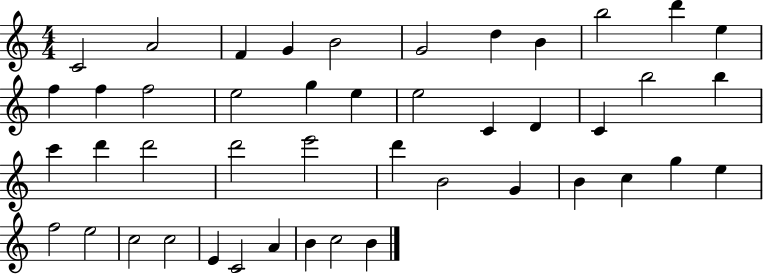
X:1
T:
M:4/4
L:1/8
K:C
C4 A4 | F2 G2 B4 | G4 d2 B2 | b4 d'2 e2 |
f2 f2 f4 | e4 g2 e2 | e4 C2 D2 | C2 b4 b2 |
c'2 d'2 d'4 | d'4 e'4 | d'2 B4 G2 | B2 c2 g2 e2 |
f4 e4 | c4 c4 | E2 C4 A2 | B2 c4 B2 |]